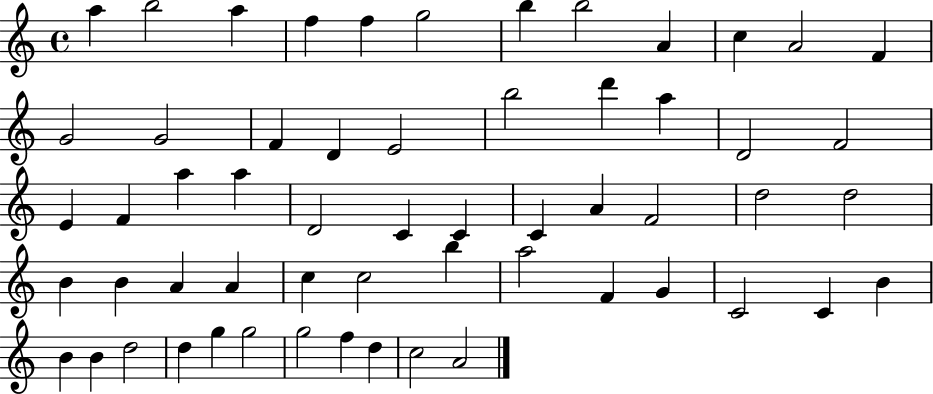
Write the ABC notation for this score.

X:1
T:
M:C
L:1/8
K:C
a2 b4 a2 | f2 f2 g4 | b2 b4 A2 | c2 A4 F2 |
G4 G4 | F2 D2 E4 | b4 d'2 a2 | D4 F4 |
E2 F2 a2 a2 | D4 C2 C2 | C2 A2 F4 | d4 d4 |
B2 B2 A2 A2 | c2 c4 b2 | a4 F2 G2 | C4 C2 B2 |
B2 B2 d4 | d2 g2 g4 | g4 f2 d2 | c4 A4 |]